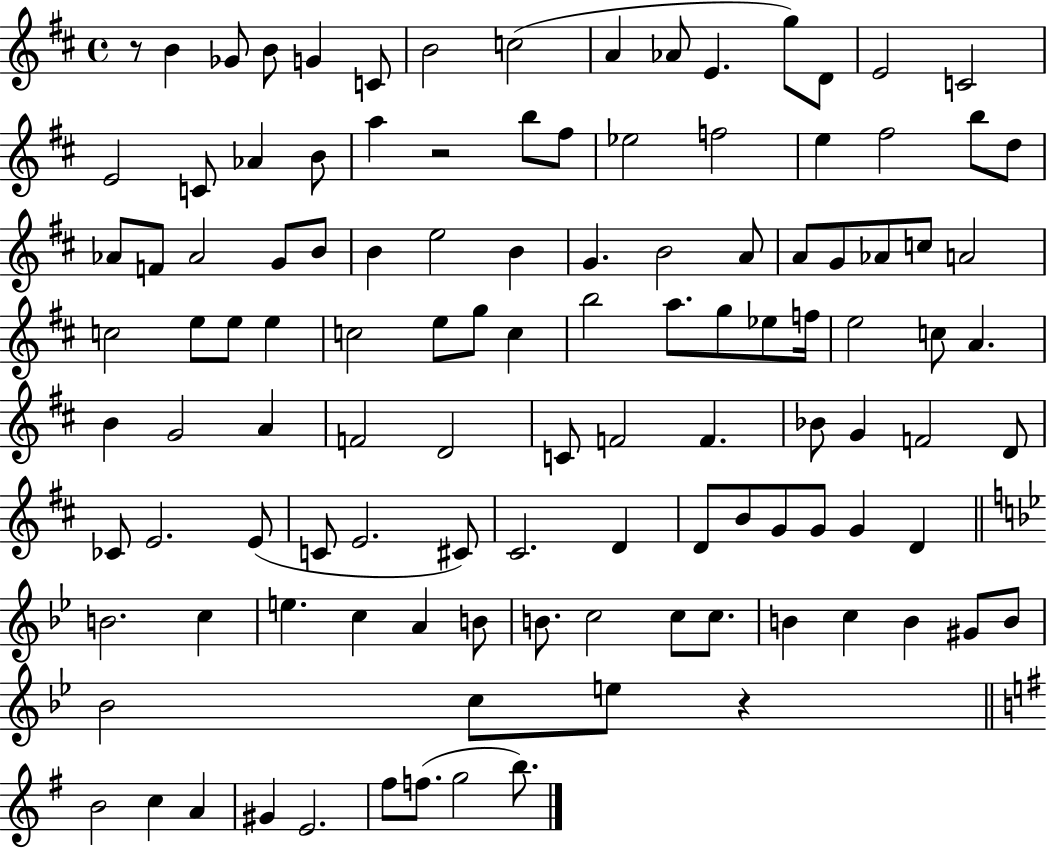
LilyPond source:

{
  \clef treble
  \time 4/4
  \defaultTimeSignature
  \key d \major
  r8 b'4 ges'8 b'8 g'4 c'8 | b'2 c''2( | a'4 aes'8 e'4. g''8) d'8 | e'2 c'2 | \break e'2 c'8 aes'4 b'8 | a''4 r2 b''8 fis''8 | ees''2 f''2 | e''4 fis''2 b''8 d''8 | \break aes'8 f'8 aes'2 g'8 b'8 | b'4 e''2 b'4 | g'4. b'2 a'8 | a'8 g'8 aes'8 c''8 a'2 | \break c''2 e''8 e''8 e''4 | c''2 e''8 g''8 c''4 | b''2 a''8. g''8 ees''8 f''16 | e''2 c''8 a'4. | \break b'4 g'2 a'4 | f'2 d'2 | c'8 f'2 f'4. | bes'8 g'4 f'2 d'8 | \break ces'8 e'2. e'8( | c'8 e'2. cis'8) | cis'2. d'4 | d'8 b'8 g'8 g'8 g'4 d'4 | \break \bar "||" \break \key bes \major b'2. c''4 | e''4. c''4 a'4 b'8 | b'8. c''2 c''8 c''8. | b'4 c''4 b'4 gis'8 b'8 | \break bes'2 c''8 e''8 r4 | \bar "||" \break \key g \major b'2 c''4 a'4 | gis'4 e'2. | fis''8 f''8.( g''2 b''8.) | \bar "|."
}